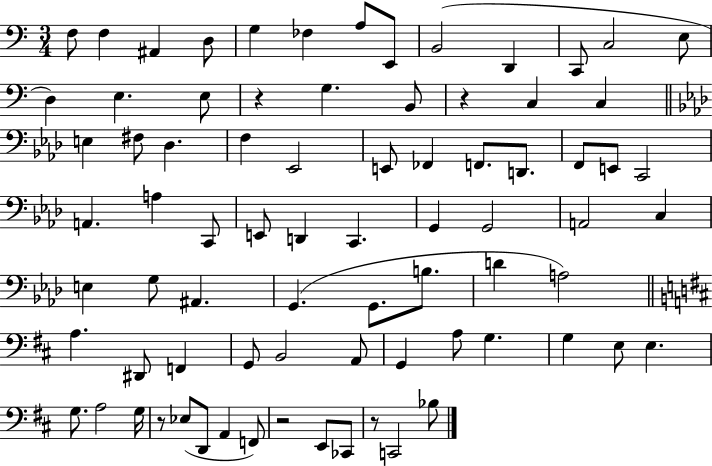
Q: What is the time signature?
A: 3/4